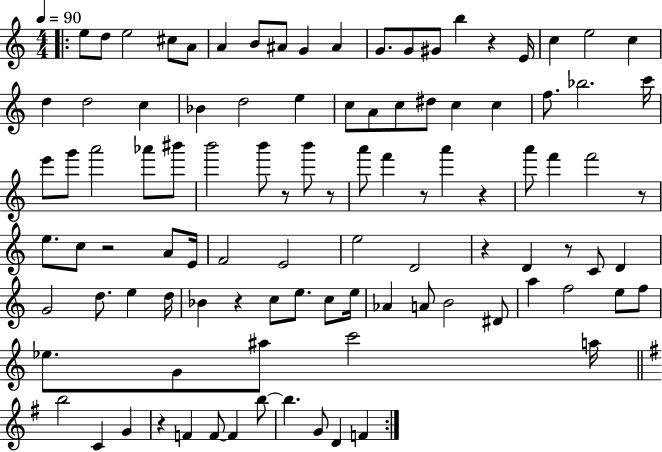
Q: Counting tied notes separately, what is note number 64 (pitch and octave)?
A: C5